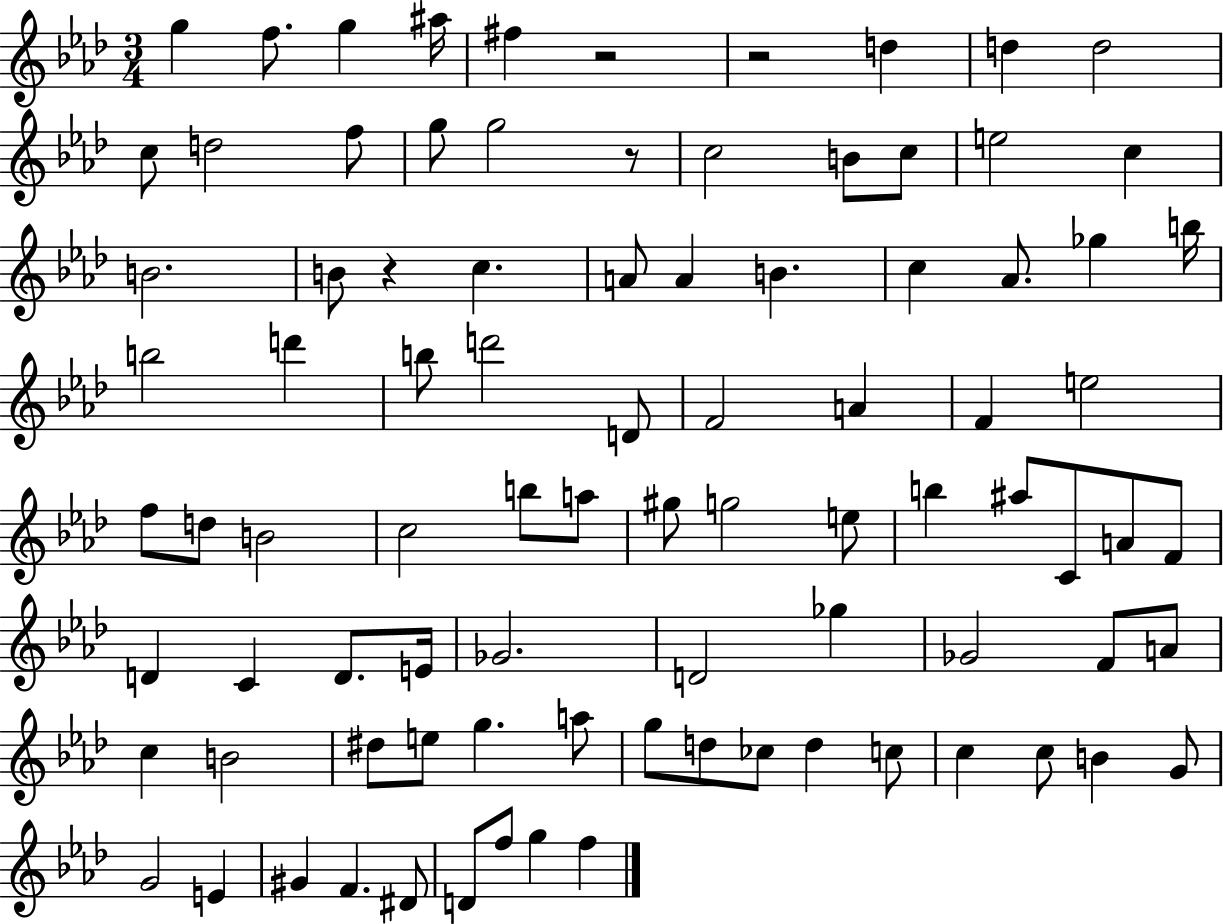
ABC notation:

X:1
T:
M:3/4
L:1/8
K:Ab
g2 f3/2 g2 ^a/2 | ^f2 z4 | z4 =d2 | =d2 =d4 |
c =d4 f | g g4 z | c4 =B c | =e4 c2 |
=B6 | =B z2 c3 | =A =A2 =B3 | c2 A3/2 _g2 =b/2 |
=b4 =d'2 | =b =d'4 =D | F4 =A2 | F2 =e4 |
f =d =B4 | c4 =b =a | ^g =g4 =e | =b2 ^a C =A F |
=D2 C2 =D3/2 =E/2 | _G6 | =D4 _g2 | _G4 F =A |
c2 =B4 | ^d =e g3 =a | g =d _c =d2 =c | c2 c =B2 G |
G4 =E2 | ^G2 F3 ^D | =D f g2 f2 |]